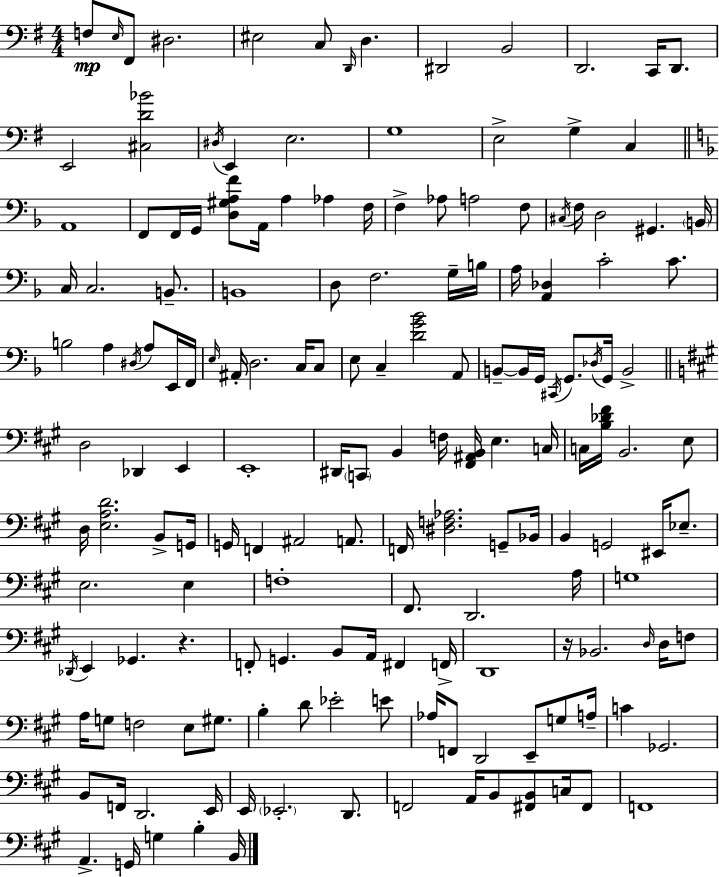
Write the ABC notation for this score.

X:1
T:
M:4/4
L:1/8
K:Em clef=bass
!mp!=F, {E,/2} ^F,, ^D,6 | ^E,4 C, {D,,/2} D,3 | ^D,,4 B,,4 | D,,6 C,,/2 D,,3/2 |
E,,4 [^C,D_B]4 | {/^D,/2} E,,2 E,6 | G,8 | !accent!E,4 !accent!G,2 C,2 ||
K:F clef=bass
A,,8 | F,, F,,/2 G,,/2 [D,^G,A,F] A,,/2 A,2 _A,2 F,/2 | !accent!F,2 _A, =A,4 F, | {/^C,/2} F,/2 D,4 ^G,,3 =B,,/2 |
C,/2 C,6 !tenuto!=B,,3/2 | =B,,8 | D, F,6 !tenuto!G,/2 =B,/2 | A,/2 [A,,_D,]2 .C4 C3/2 |
=B,4 A,2 {/^D,/2} A, E,,/2 F,,/2 | {E,/2} .^A,,/2 D,6 C,/2 C, | E, !tenuto!C,2 [DGB]4 A,, | !tenuto!=B,,- =B,,/2 G,,/2 {/^C,,/2} G,,3/2 {/_D,/2} G,,/2 !accent!=B,,4 ||
K:A clef=bass
D,4 _D,,2 E,,2 | .E,,8 | ^D,,/2 =C,, B,,2 =F,/2 [^F,,^A,,B,,]/2 E,3 =C,/2 | =C,/2 [B,_DF]/2 B,,6 E, |
D,/2 [E,A,D]6 !accent!B,, =G,,/2 | =G,,/2 =F,,2 ^A,,4 =A,,3/2 | =F,,/2 [^D,=F,_A,]6 !tenuto!=G,, _B,,/2 | B,,2 =G,,4 ^E,,/2 !tenuto!_E,3/2 |
E,6 E,2 | .=F,8 | F,,3/2 D,,6 A,/2 | =G,8 |
{/_D,,/2} E,,2 _G,,3 z3 | .=F,, =G,,3 B,, A,,/2 ^F,,2 !accent!=F,,/2 | D,,8 | z/2 _B,,6 {D,/2} D,/2 =F, |
A,/2 =G, =F,4 E, ^G,3/2 | .B,2 D ._E4 =E | _A,/2 =F,, D,,4 !tenuto!E,, =G, !tenuto!=A,/2 | =C2 _G,,6 |
B,, =F,,/2 D,,6 E,,/2 | E,,/2 ._E,,6 D,,3/2 | =F,,4 A,,/2 B,, [^F,,B,,] =C,/2 ^F,, | =F,,8 |
!accent!A,,3 =G,,/2 =G,2 .B,2 B,,/2 |]